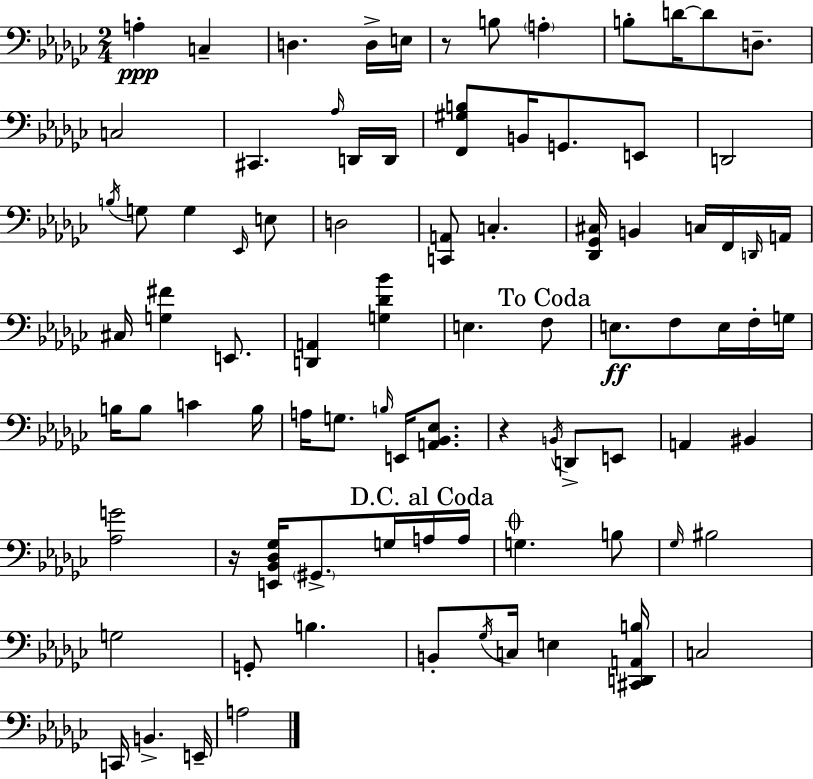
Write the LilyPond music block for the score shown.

{
  \clef bass
  \numericTimeSignature
  \time 2/4
  \key ees \minor
  a4-.\ppp c4-- | d4. d16-> e16 | r8 b8 \parenthesize a4-. | b8-. d'16~ d'8 d8.-- | \break c2 | cis,4. \grace { aes16 } d,16 d,16 | <f, gis b>8 b,16 g,8. e,8 | d,2 | \break \acciaccatura { b16 } g8 g4 \grace { ees,16 } e8 | d2 | <c, a,>8 c4.-. | <des, ges, cis>16 b,4 c16 f,16 \grace { d,16 } a,16 | \break cis16 <g fis'>4 e,8. | <d, a,>4 <g des' bes'>4 | e4. f8 | \once \override Score.RehearsalMark.break-visibility = #begin-of-line-invisible \once \override Score.RehearsalMark.self-alignment-X = #RIGHT \mark "To Coda" e8.\ff f8 e16 f16-. g16 | \break b16 b8 c'4 b16 | a16 g8. \grace { b16 } e,16 <a, bes, ees>8. | r4 \acciaccatura { b,16 } d,8-> e,8 | a,4 bis,4 | \break <aes g'>2 | r16 <e, bes, des ges>16 \parenthesize gis,8.-> g16 a16 a16 | \once \override Score.RehearsalMark.break-visibility = #begin-of-line-invisible \once \override Score.RehearsalMark.self-alignment-X = #RIGHT \mark "D.C. al Coda" <>^\markup { \musicglyph "scripts.coda" } g4. b8 | \grace { ges16 } bis2 | \break g2 | g,8-. b4. | b,8-. \acciaccatura { ges16 } c16 e4 <cis, d, a, b>16 | c2 | \break c,16 b,4.-> e,16-- | a2 | \bar "|."
}